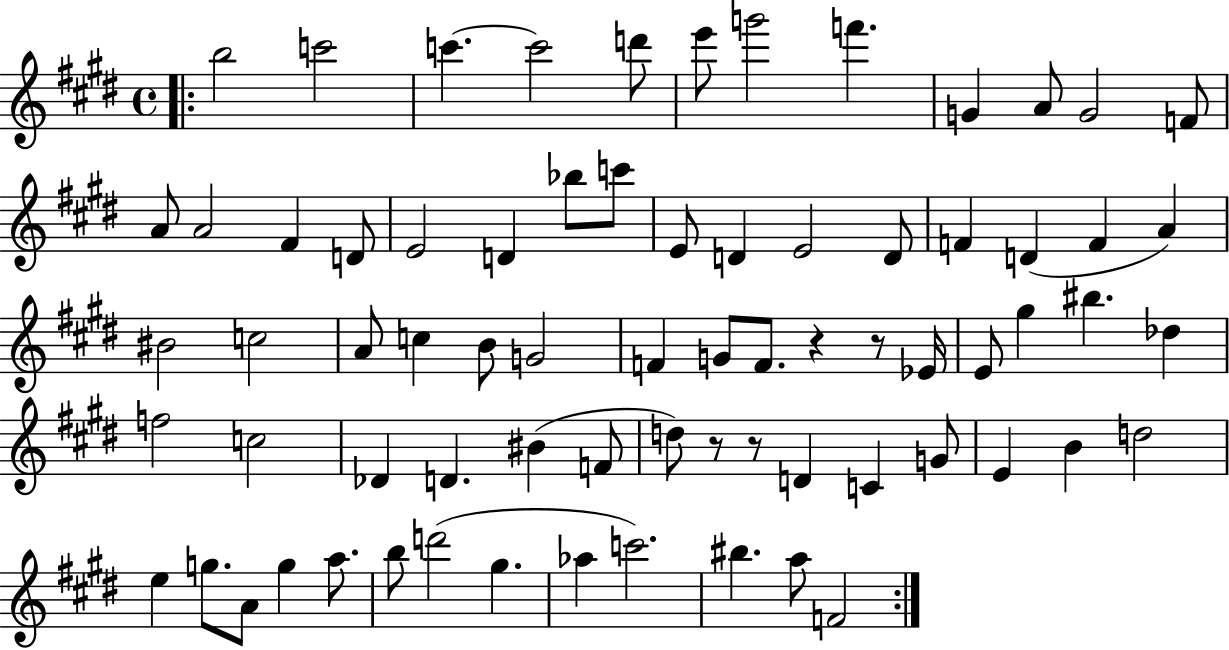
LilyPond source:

{
  \clef treble
  \time 4/4
  \defaultTimeSignature
  \key e \major
  \repeat volta 2 { \bar ".|:" b''2 c'''2 | c'''4.~ c'''2 d'''8 | e'''8 g'''2 f'''4. | g'4 a'8 g'2 f'8 | \break a'8 a'2 fis'4 d'8 | e'2 d'4 bes''8 c'''8 | e'8 d'4 e'2 d'8 | f'4 d'4( f'4 a'4) | \break bis'2 c''2 | a'8 c''4 b'8 g'2 | f'4 g'8 f'8. r4 r8 ees'16 | e'8 gis''4 bis''4. des''4 | \break f''2 c''2 | des'4 d'4. bis'4( f'8 | d''8) r8 r8 d'4 c'4 g'8 | e'4 b'4 d''2 | \break e''4 g''8. a'8 g''4 a''8. | b''8 d'''2( gis''4. | aes''4 c'''2.) | bis''4. a''8 f'2 | \break }
}